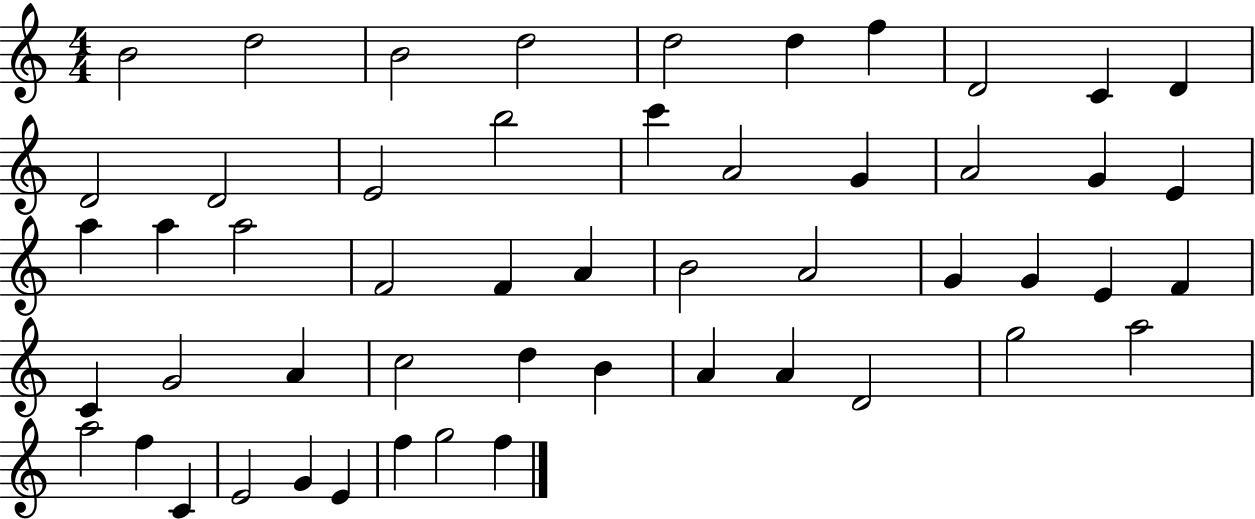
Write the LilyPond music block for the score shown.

{
  \clef treble
  \numericTimeSignature
  \time 4/4
  \key c \major
  b'2 d''2 | b'2 d''2 | d''2 d''4 f''4 | d'2 c'4 d'4 | \break d'2 d'2 | e'2 b''2 | c'''4 a'2 g'4 | a'2 g'4 e'4 | \break a''4 a''4 a''2 | f'2 f'4 a'4 | b'2 a'2 | g'4 g'4 e'4 f'4 | \break c'4 g'2 a'4 | c''2 d''4 b'4 | a'4 a'4 d'2 | g''2 a''2 | \break a''2 f''4 c'4 | e'2 g'4 e'4 | f''4 g''2 f''4 | \bar "|."
}